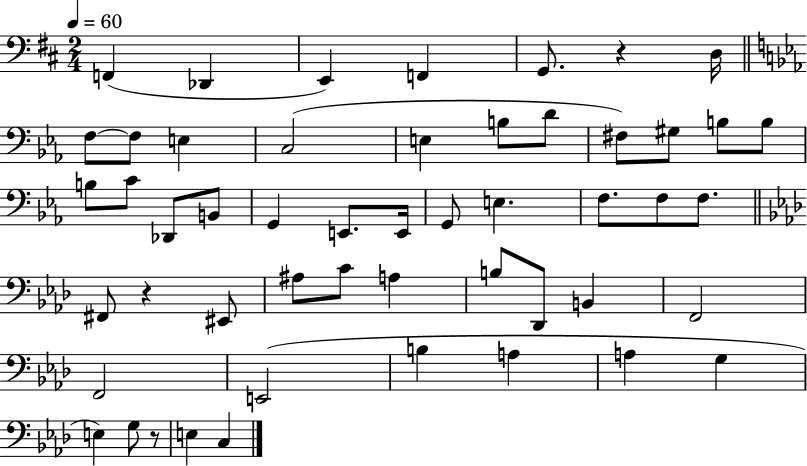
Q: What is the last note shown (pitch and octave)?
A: C3